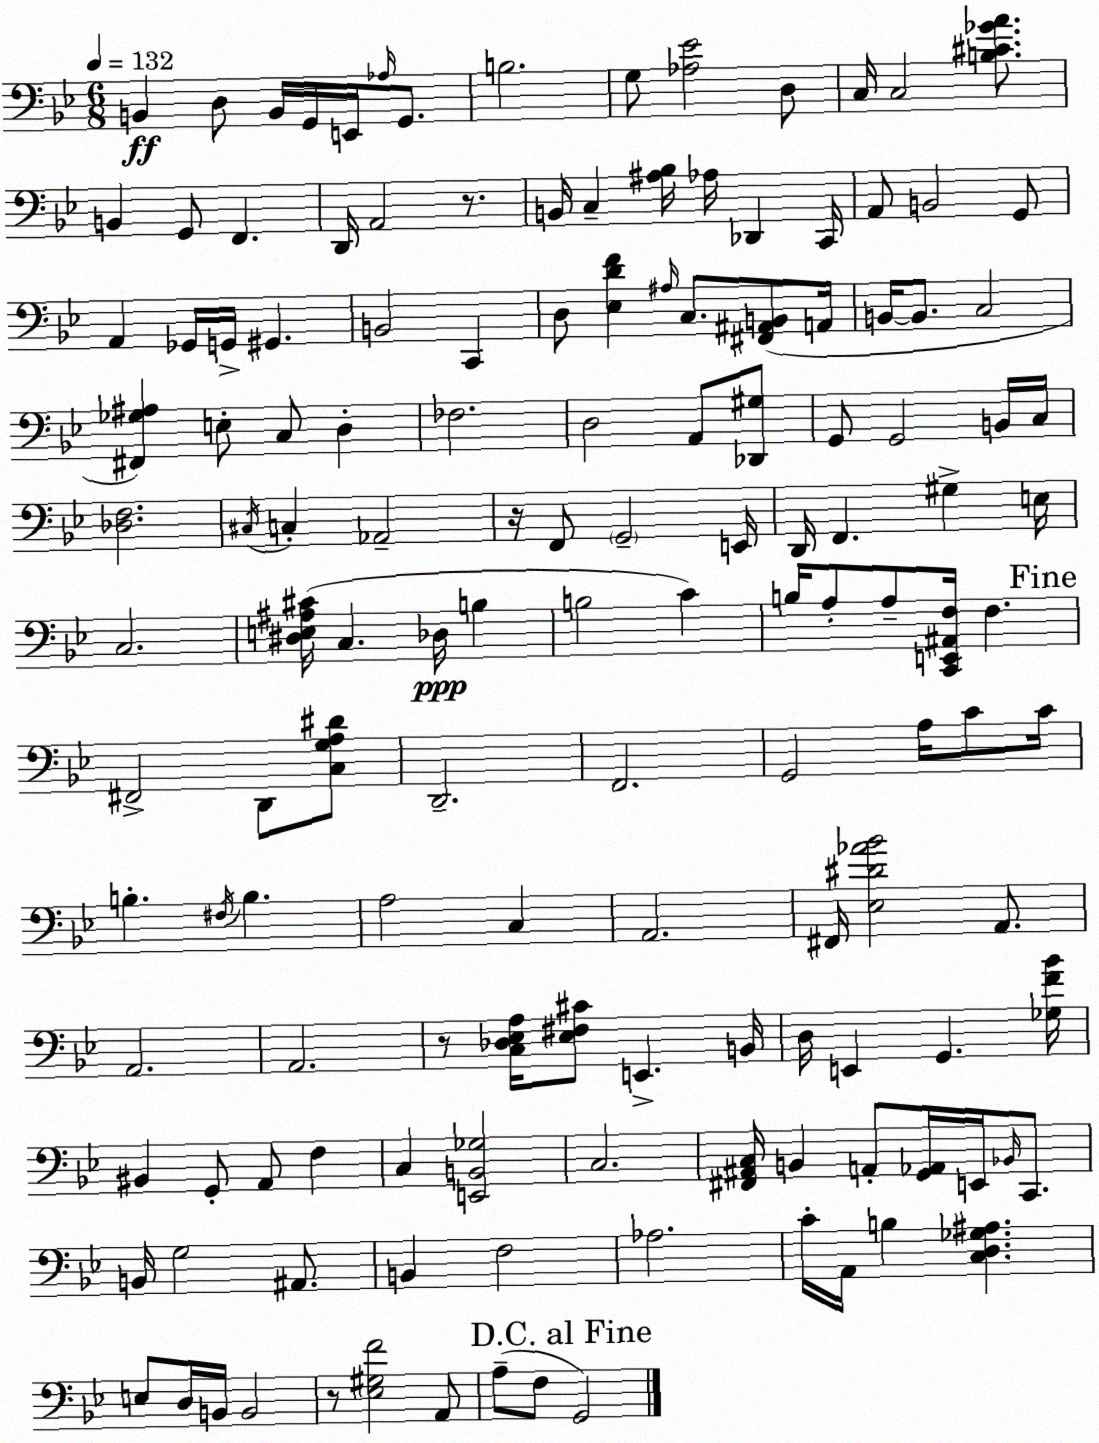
X:1
T:
M:6/8
L:1/8
Q:1/4=132
K:Bb clef=bass
!ff!=B,,2 D, =B,,/2 G,,/2 =E,,/2 {_A,/2} G,,3/2 | =B,6 | G, [_A,E]4 D, | C,/2 C,4 [=B,^C_GA]3/2 |
=B,,2 G,, F,,3 | D,,/2 A,,4 z3/2 | =B,,/2 !tenuto!C,2 [^A,_B,]/2 _A,/2 _D,,2 C,,/2 | A,, =B,,4 G,, |
A,,2 _G,,/2 !accent!=G,,/2 ^G,,3 | =B,,4 C,,2 | D, [E,DF]2 {^A,/2} C,3/2 ([^F,,^A,,=B,,] =A,,/2 | =B,,/2- =B,,3/2 C,4 |
[^F,,_G,^A,]2) .=E, C, .D,2 | _F,6 | D,4 A,, [_D,,^G,] | G,, G,,4 =B,,/2 C,/2 |
[_D,F,]6 | {/^C,/2} .=C,2 !tenuto!_A,,4 | z/2 F,, !tenuto!G,,4 =E,,/2 | D,,/2 F,,3 !accent!^G,2 =E,/2 |
C,6 | ([^D,=E,^A,^C]/2 =C,3 !ppp!_D,/2 =B,2 | =B,4 C2) | =B,/2 .A, !tenuto!A, [C,,=E,,^A,,F,]/2 F,3 "^Fine"|
!accent!^F,,4 D,, [C,G,A,^D] | !tenuto!D,,6 | F,,6 | G,,4 A,/2 C C/2 |
.=B,3 {/^F,/2} =B,3 | A,4 C,2 | A,,6 | ^F,,/2 [E,^D_AB]4 =A,,3/2 |
A,,6 | A,,6 | z [C,_D,E,A,]/2 [E,^F,^C] !accent!=E,,3 =B,,/2 | D,/2 =E,,2 G,,3 [_G,FB]/2 |
^B,,2 .G,, A,, F,2 | C,2 [=E,,=B,,_G,]4 | C,6 | [^F,,^A,,C,]/2 =B,,2 .=A,, [G,,_A,,]/2 =E,,/2 {_B,,/2} C,,3/2 |
=B,,/2 G,4 ^A,,3/2 | =B,,2 F,4 | _A,6 | .C/2 A,,/2 =B,2 [C,D,_G,^A,]3 |
=E, D,/2 =B,,/2 =B,,4 | z [E,^G,F]4 A,, | (!tenuto!A, F, G,,4) "^D.C. al Fine"|]